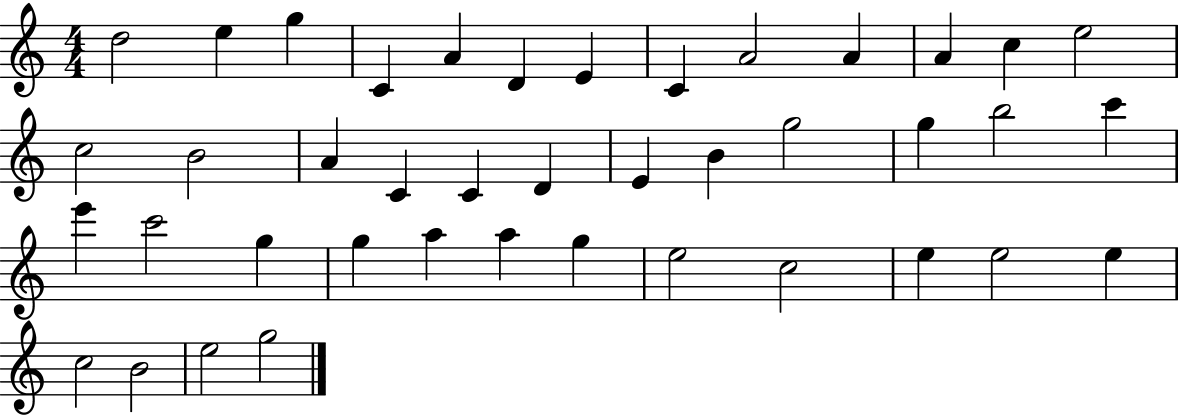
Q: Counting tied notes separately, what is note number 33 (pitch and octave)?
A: E5